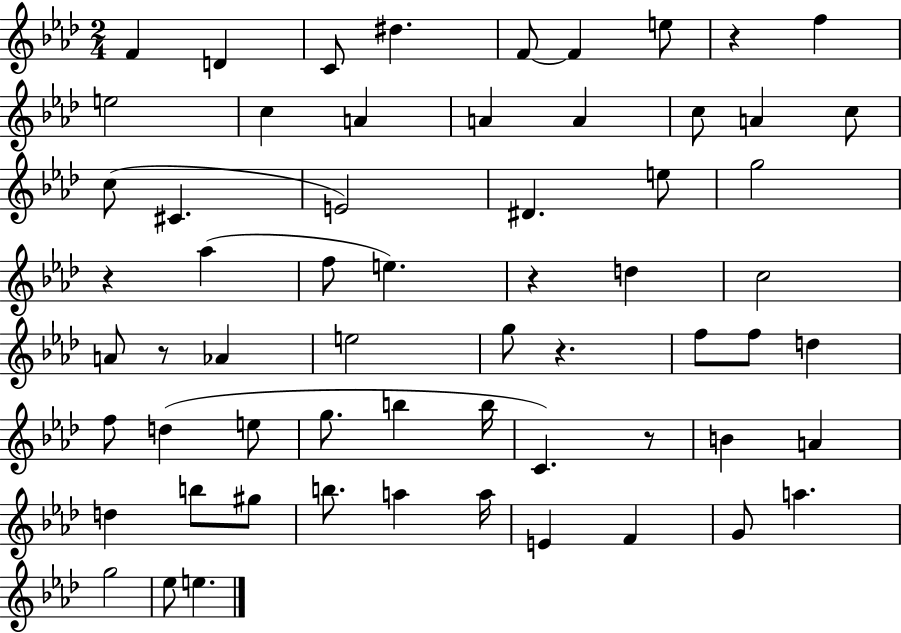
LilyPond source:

{
  \clef treble
  \numericTimeSignature
  \time 2/4
  \key aes \major
  f'4 d'4 | c'8 dis''4. | f'8~ f'4 e''8 | r4 f''4 | \break e''2 | c''4 a'4 | a'4 a'4 | c''8 a'4 c''8 | \break c''8( cis'4. | e'2) | dis'4. e''8 | g''2 | \break r4 aes''4( | f''8 e''4.) | r4 d''4 | c''2 | \break a'8 r8 aes'4 | e''2 | g''8 r4. | f''8 f''8 d''4 | \break f''8 d''4( e''8 | g''8. b''4 b''16 | c'4.) r8 | b'4 a'4 | \break d''4 b''8 gis''8 | b''8. a''4 a''16 | e'4 f'4 | g'8 a''4. | \break g''2 | ees''8 e''4. | \bar "|."
}